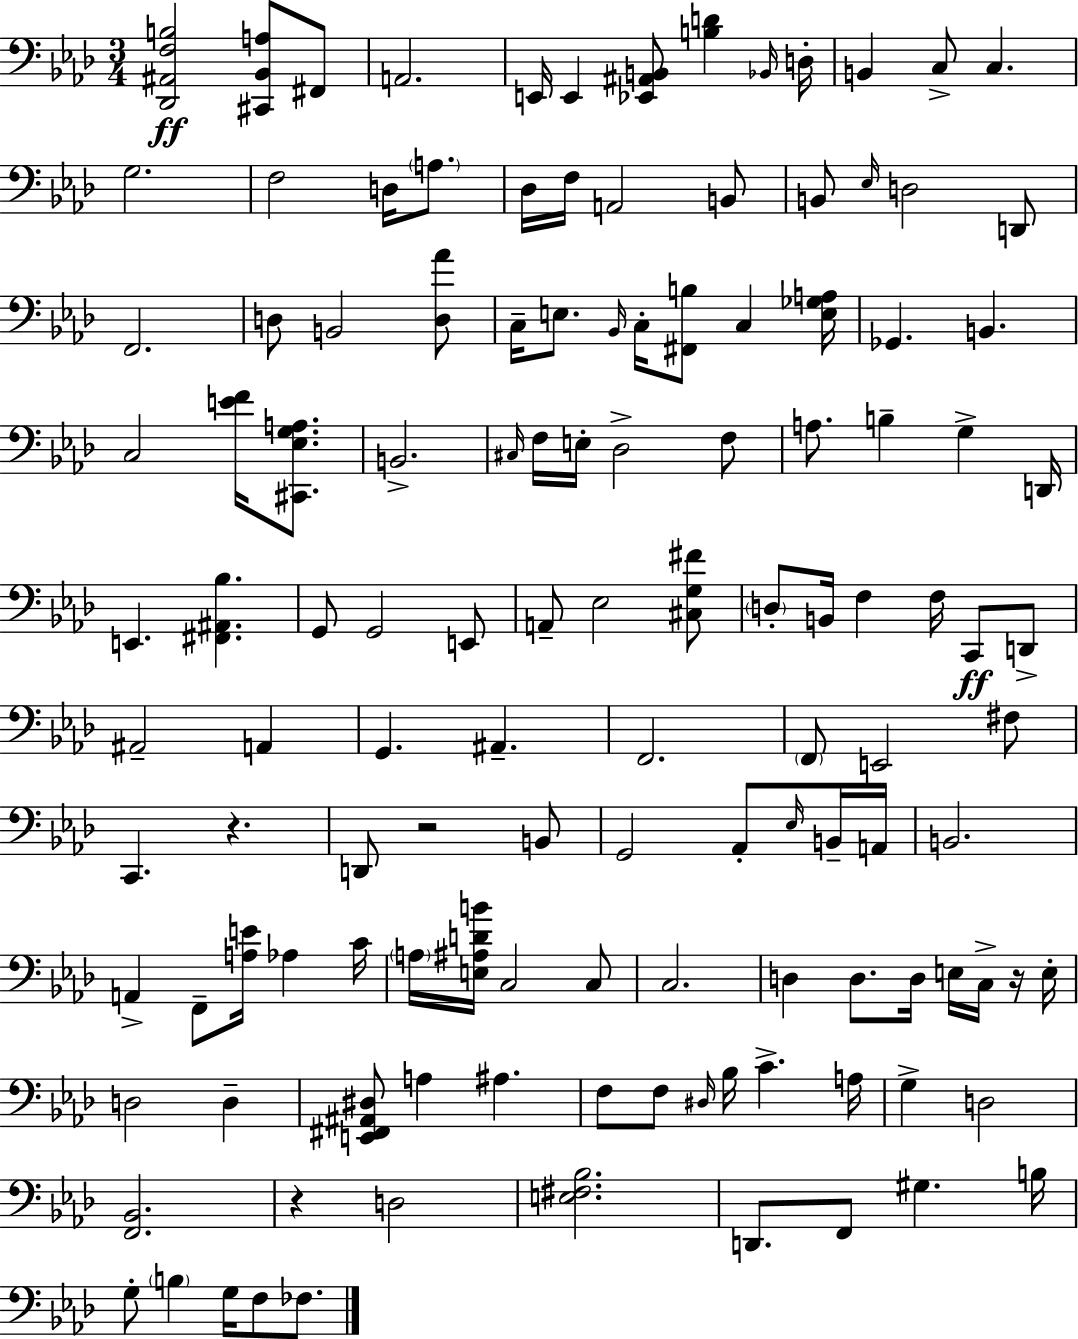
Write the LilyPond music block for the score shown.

{
  \clef bass
  \numericTimeSignature
  \time 3/4
  \key f \minor
  <des, ais, f b>2\ff <cis, bes, a>8 fis,8 | a,2. | e,16 e,4 <ees, ais, b,>8 <b d'>4 \grace { bes,16 } d16-. | b,4 c8-> c4. | \break g2. | f2 d16 \parenthesize a8. | des16 f16 a,2 b,8 | b,8 \grace { ees16 } d2 d,8 | \break f,2. | d8 b,2 <d aes'>8 | c16-- e8. \grace { bes,16 } c16-. <fis, b>8 c4 <e ges a>16 | ges,4. b,4. | \break c2 <e' f'>16 <cis, ees g a>8. | b,2.-> | \grace { cis16 } f16 e16-. des2-> f8 | a8. b4-- g4-> d,16 | \break e,4. <fis, ais, bes>4. | g,8 g,2 e,8 | a,8-- ees2 <cis g fis'>8 | \parenthesize d8-. b,16 f4 f16 c,8\ff d,8-> | \break ais,2-- a,4 | g,4. ais,4.-- | f,2. | \parenthesize f,8 e,2 fis8 | \break c,4. r4. | d,8 r2 b,8 | g,2 aes,8-. \grace { ees16 } b,16-- a,16 | b,2. | \break a,4-> f,8-- <a e'>16 aes4 c'16 | \parenthesize a16 <e ais d' b'>16 c2 c8 | c2. | d4 d8. d16 e16 c16-> r16 e16-. | \break d2 d4-- | <e, fis, ais, dis>8 a4 ais4. | f8 f8 \grace { dis16 } bes16 c'4.-> a16 | g4-> d2 | \break <f, bes,>2. | r4 d2 | <e fis bes>2. | d,8. f,8 gis4. b16 | \break g8-. \parenthesize b4 g16 f8 fes8. | \bar "|."
}